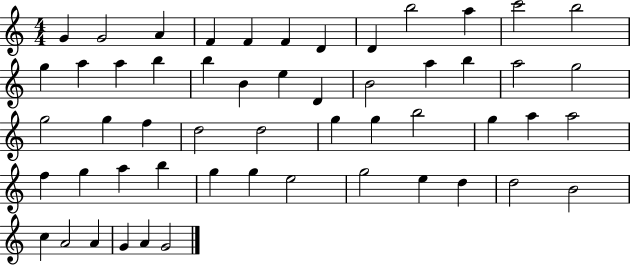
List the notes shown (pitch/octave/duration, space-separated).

G4/q G4/h A4/q F4/q F4/q F4/q D4/q D4/q B5/h A5/q C6/h B5/h G5/q A5/q A5/q B5/q B5/q B4/q E5/q D4/q B4/h A5/q B5/q A5/h G5/h G5/h G5/q F5/q D5/h D5/h G5/q G5/q B5/h G5/q A5/q A5/h F5/q G5/q A5/q B5/q G5/q G5/q E5/h G5/h E5/q D5/q D5/h B4/h C5/q A4/h A4/q G4/q A4/q G4/h